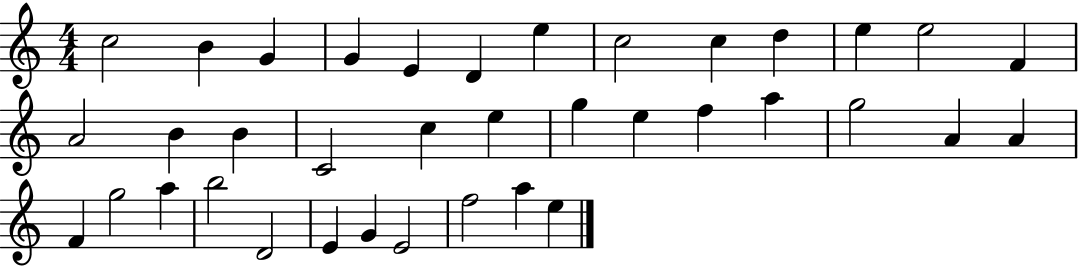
C5/h B4/q G4/q G4/q E4/q D4/q E5/q C5/h C5/q D5/q E5/q E5/h F4/q A4/h B4/q B4/q C4/h C5/q E5/q G5/q E5/q F5/q A5/q G5/h A4/q A4/q F4/q G5/h A5/q B5/h D4/h E4/q G4/q E4/h F5/h A5/q E5/q